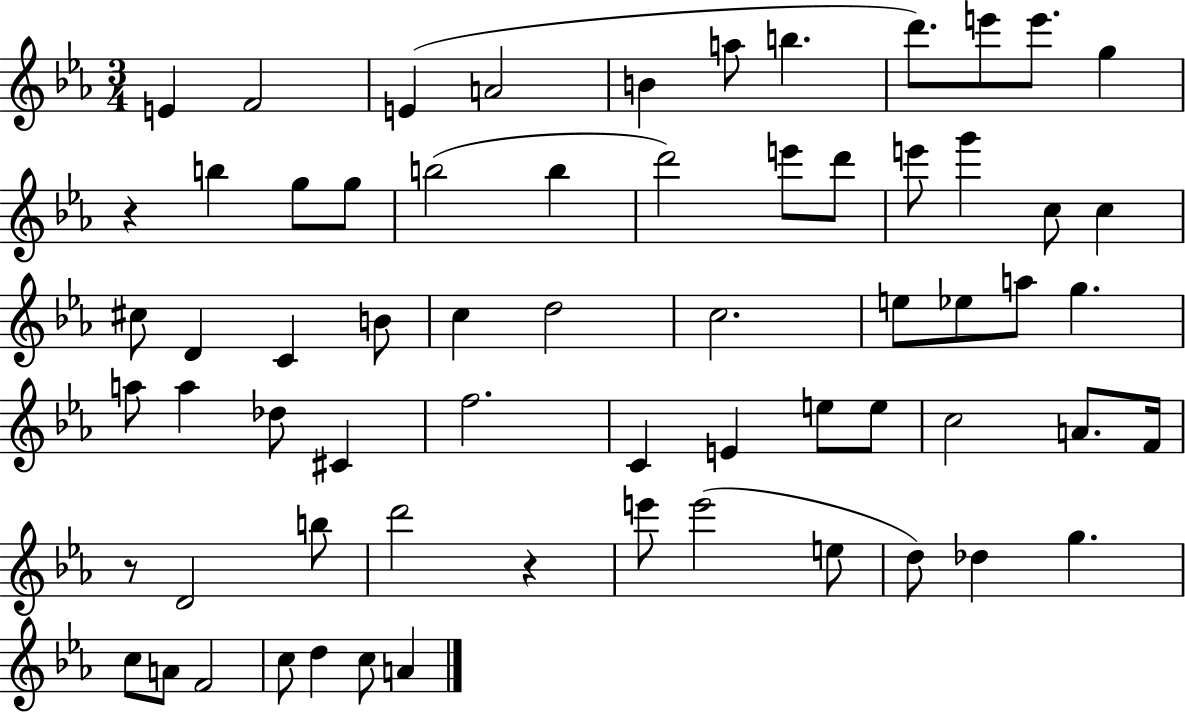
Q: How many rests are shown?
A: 3